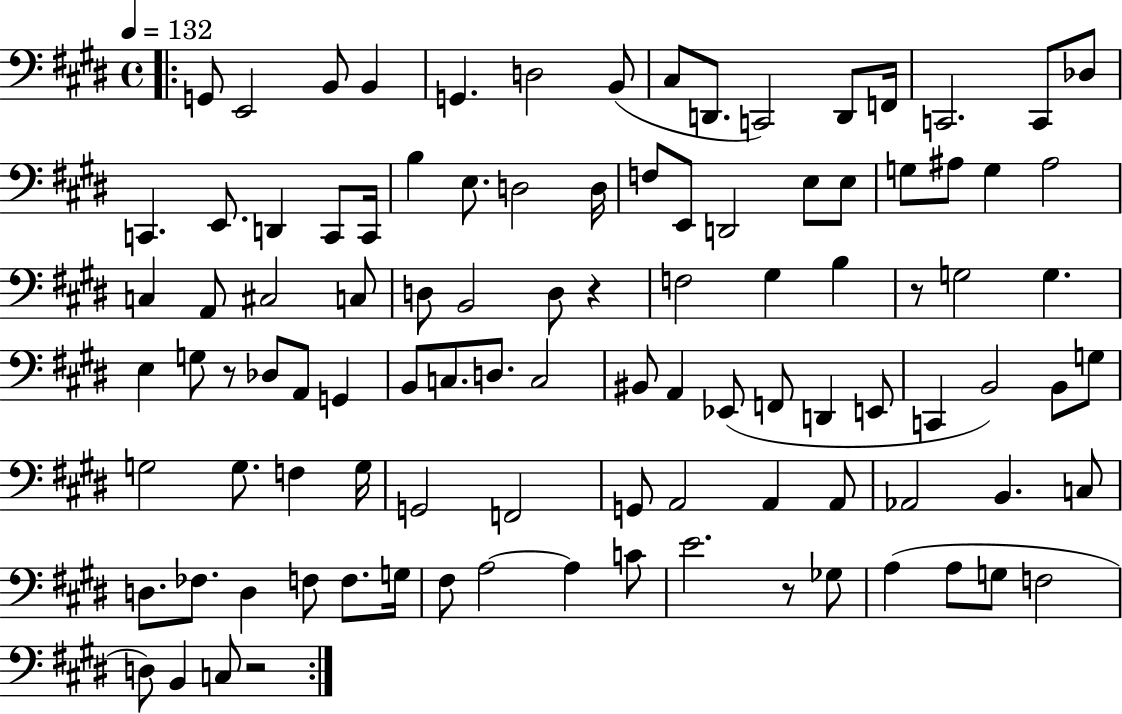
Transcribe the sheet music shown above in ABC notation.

X:1
T:
M:C
L:1/8
Q:1/4=132
K:E clef=bass
|: =G,, E,,4 B,, B,,2 | =G,,3 =D,4 (B,, | C, =D,,3/2 =C,,4) =D,, =F,,/2 | =C,,6 =C,, _D, |
=C,,3 E,,3/2 =D,,2 =C,, =C,,/2 | B,2 E,3/2 =D,4 =D,/2 | =F, E,, =D,,4 E, E, | =G, ^A, =G,2 ^A,4 |
=C,2 A,, ^C,4 =C, | =D, B,,4 =D, z2 | =F,4 G,2 B,2 | z =G,4 =G,3 |
E,2 =G, z _D, A,, =G,,2 | B,, =C,3/2 =D,3/2 =C,4 | ^B,, A,,2 (_E,, =F,, =D,,2 =E,, | =C,,2 B,,4) B,, =G, |
=G,4 =G,3/2 =F,2 =G,/2 | =G,,4 =F,,4 | =G,, A,,4 A,,2 A,, | _A,,4 B,,3 =C, |
=D,3/2 _F,3/2 =D,2 =F, =F,3/2 =G,/2 | F, A,4- A,2 =C | E6 z _G, | (A,2 A, =G, =F,4 |
=D,) B,,2 =C, z4 :|